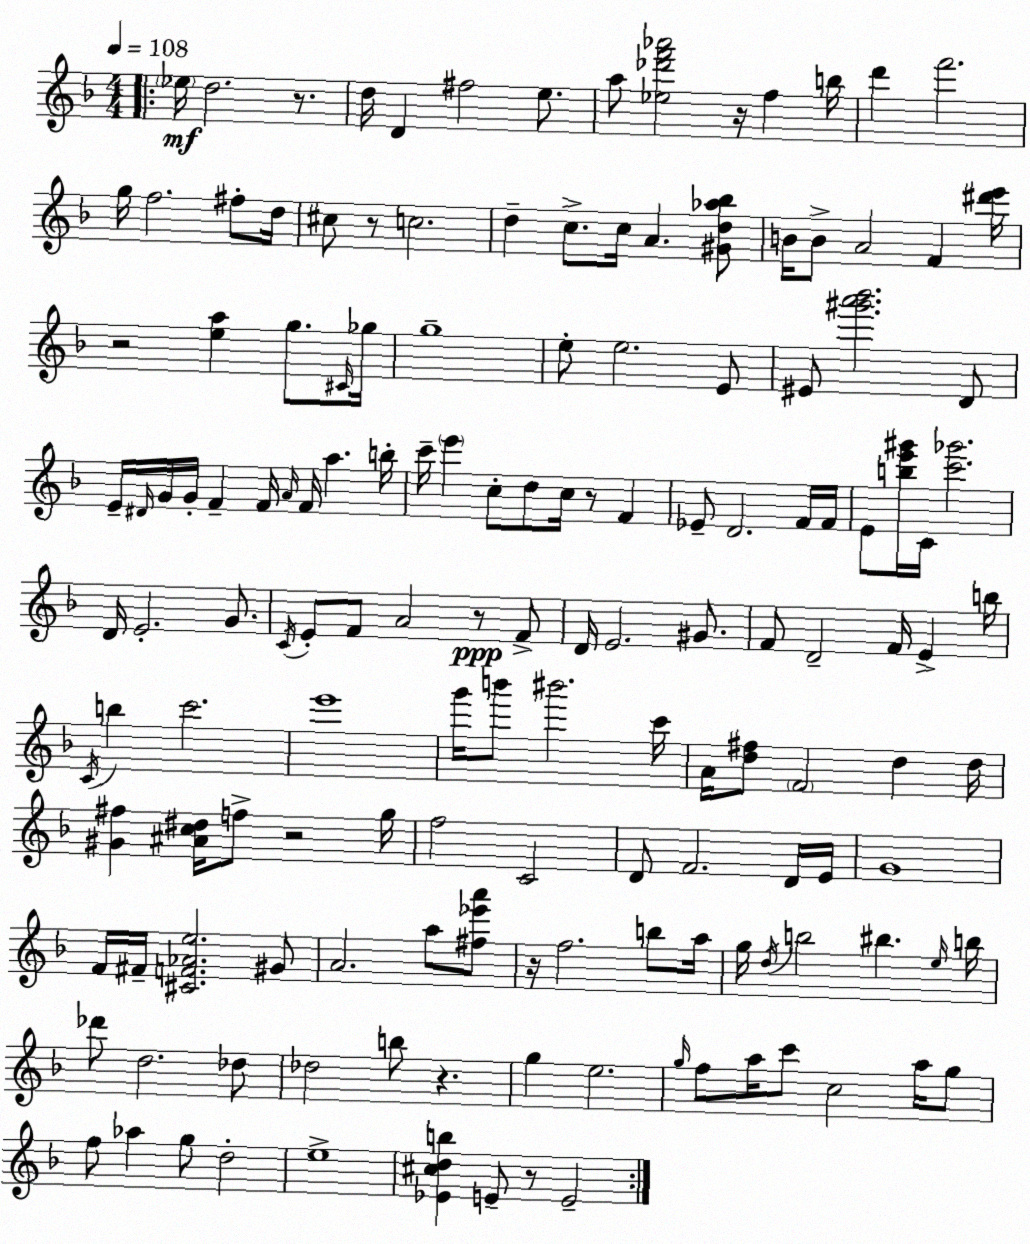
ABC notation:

X:1
T:
M:4/4
L:1/8
Q:1/4=108
K:Dm
|: !mf!_e/2 d6 z3/2 | d/2 D2 ^f4 e3/2 | a [_e_d'f'_a']4 z/2 f2 =b/2 | d'2 f'6 |
g/2 f6 .^f d/2 | ^c z =c6 | !tenuto!d2 !accent!c3/2 c/2 A3 [^Gd_ab] | =B/2 !accent!=B A4 F2 [^d'e']/2 |
z4 [ea]2 g3/2 {^C/2} _g/2 | !tenuto!g8 | .e e6 E | ^E [^g'a'b']6 D |
!tenuto!E/2 {^D/2} G/2 .G/2 !tenuto!F2 F/2 {A/2} F/2 a3 .=b/2 | !tenuto!c'/2 e'2 .c d c/2 z F2 | !tenuto!_E D6 F/2 F/2 | E [=be'^g']/2 C/2 [c'_g']6 |
D/2 .E6 G3/2 | {/C/2} .E F A4 !ppp!z !accent!F | D/2 E6 ^G3/2 | F !tenuto!D4 F/2 !accent!E2 =b/2 |
{/C/2} =b2 c'6 | e'8 | g'/2 =b' ^b'6 c'/2 | A/2 [d^f] =F4 d2 d/2 |
[^G^f]2 [^Ac^d]/2 !accent!=f z4 =g/2 | f4 C4 | D F6 D/2 E/2 | G8 |
F/2 !tenuto!^F/2 [^C=F_Ae]6 ^G | A6 a [^f_e'a'] | z/2 f6 =b a/2 | g/2 {/d/2} =b4 ^b3 {e/2} =b/2 |
_d' =d6 _d | _d4 =b z3 | g2 e6 | {g/2} f a/2 c' c4 a/2 g |
f _a2 g .d4 | !accent!e8 | [_E^cd=b]2 !tenuto!=E z !tenuto!=E4 :|